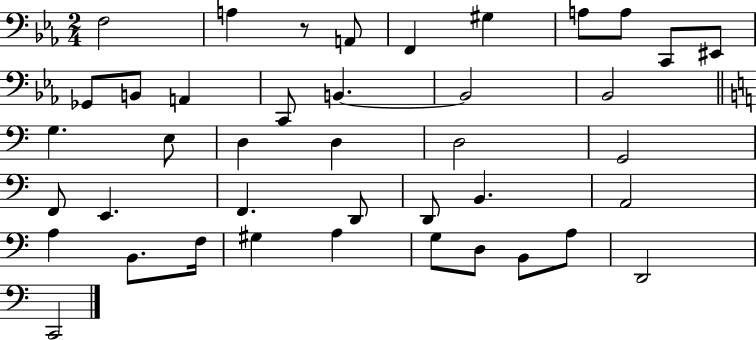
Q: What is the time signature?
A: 2/4